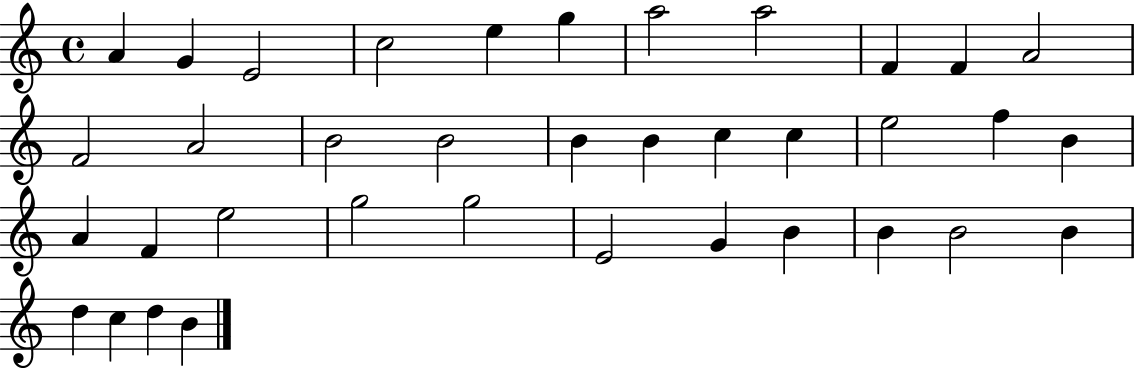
A4/q G4/q E4/h C5/h E5/q G5/q A5/h A5/h F4/q F4/q A4/h F4/h A4/h B4/h B4/h B4/q B4/q C5/q C5/q E5/h F5/q B4/q A4/q F4/q E5/h G5/h G5/h E4/h G4/q B4/q B4/q B4/h B4/q D5/q C5/q D5/q B4/q